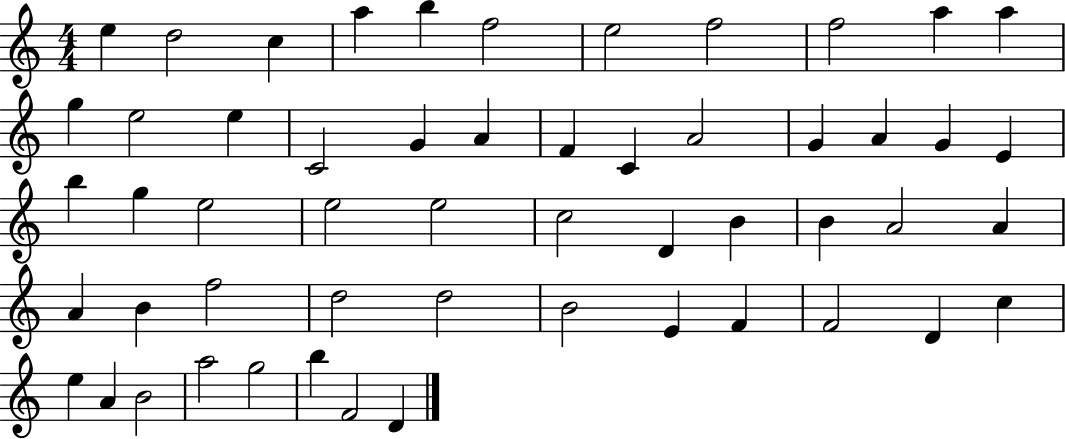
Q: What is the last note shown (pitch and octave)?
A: D4